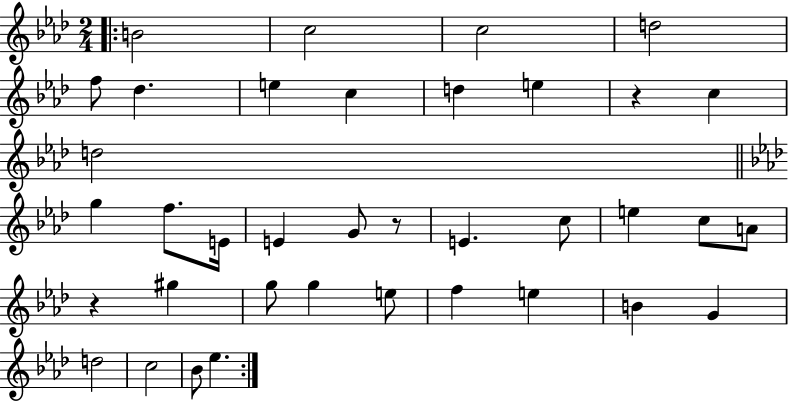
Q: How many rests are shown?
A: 3